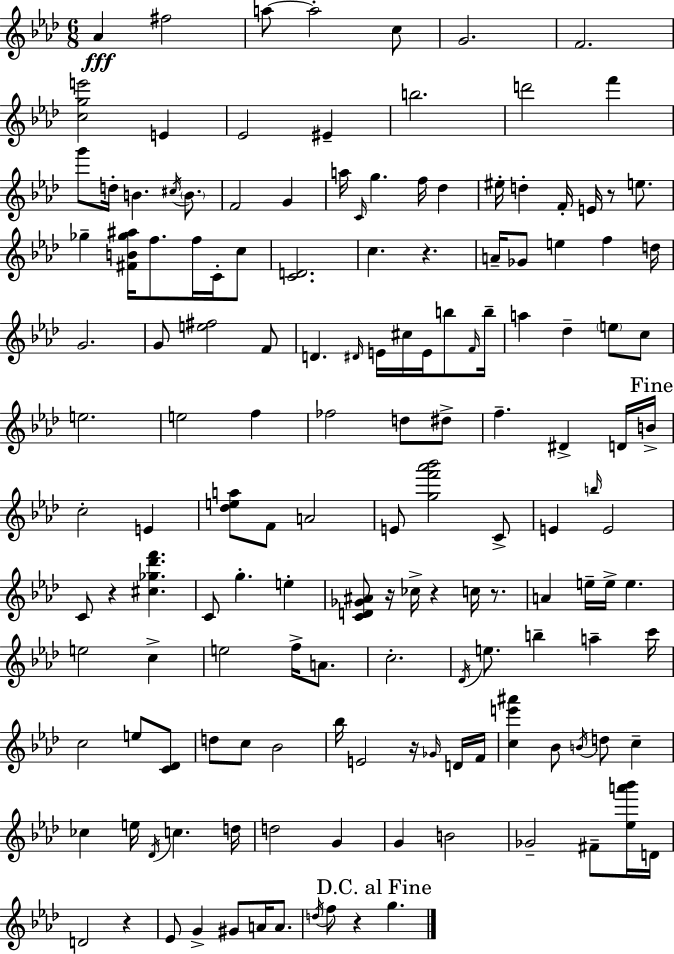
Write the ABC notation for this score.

X:1
T:
M:6/8
L:1/8
K:Ab
!fff!A2 ^f4 | =a- .=a4 c | G6 | F6 |
[cg=e']4 =E2 | E4 !tenuto!^E2 | =b6 | =d'4 f'2 |
g' .=d/2 =B3 {/^c/2} =B3/2 | F4 G2 | =a/2 {C/2} g3 f/2 d2 | .^e/2 .=d2 .F/2 =E/2 z =e3/2 |
!tenuto!_g2 [^F=B_g^a]/2 =f3/2 =f/2 .C/2 c | [C=D]6 | c3 z3 | !tenuto!=A/2 _G =e2 f2 =d/2 |
G6 | G [=e^f]4 =F | =D3 {^D/2} =E/2 ^c/2 =E/2 =b {F/2} !tenuto!=b/2 | =a2 !tenuto!d2 =e c |
=e6 | =e4 f2 | _f4 =d !accent!^d | !tenuto!f3 !accent!^D2 =D/2 !accent!=B/2 "^Fine"|
.c4 =E2 | [d=e=a] F =A4 | =E [gf'a'b']4 !accent!C | =E2 {=b/2} =E4 |
C z2 [^c_gd'f']3 | C .g3 .=e2 | [C=D_G^A] z/2 !accent!_c/2 z2 =c/2 z3/2 | =A2 !tenuto!=e/2 !accent!=e/2 =e3 |
=e4 !accent!c2 | =e4 !accent!f/2 =A3/2 | .c6 | {/D/2} =e3/2 !tenuto!=b2 !tenuto!=a2 c'/2 |
c4 =e [CD] | =d c B4 | b/2 =E4 z/2 {_G/2} =D/2 F/2 | [c=e'^a']2 B {/=B/2} =d !tenuto!c2 |
_c2 =e/2 {/D/2} =c3 =d/2 | =d4 G2 | G2 =B4 | !tenuto!_G4 !tenuto!^F [e=a'b']/2 =D/2 |
=D4 z2 | E !accent!G2 ^G =A/2 =A3/2 | {/=d/2} f z2 g3 "^D.C. al Fine"|]